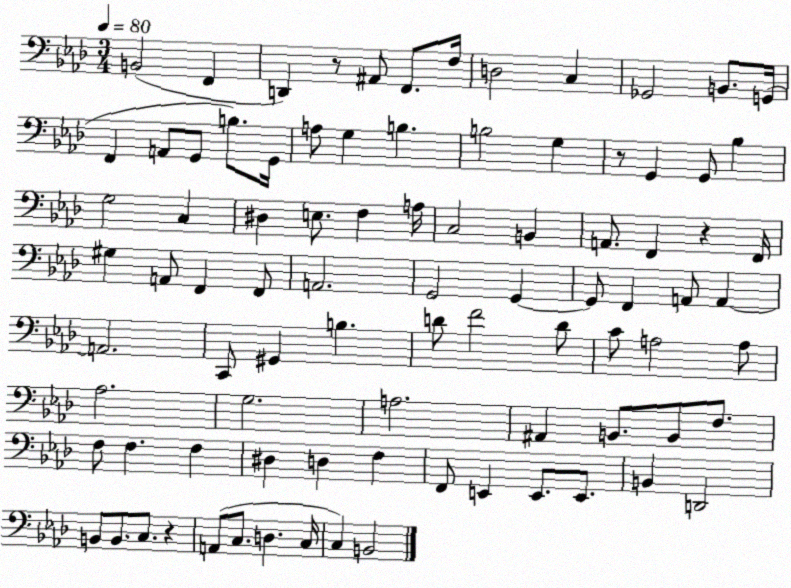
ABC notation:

X:1
T:
M:3/4
L:1/8
Q:1/4=80
K:Ab clef=bass
(=B,,4 F,,2 | =D,,2) z ^A,, F,,3/2 F,/2 | =D,4 C,2 | _G,,4 =B,,3/2 (=G,,/2 |
F,,2 =A,, G,, =B,3/2) G,,/2 | =A, G,2 =B,3 | =B,4 G,2 | z G,,2 G,, B,2 |
G,4 C,2 | ^D,2 =E,3/2 F,2 =A,/2 | C,4 =B,,2 | =A,,3/2 F,,2 z2 F,,/2 |
^G,2 =A,, F,,2 F,, | =A,,6 | G,,4 G,,2- | G,, F,,2 =A,, =A,,2- |
=A,,6 | C,, ^G,,2 =B,3 | =D F4 =D | C =A,4 =A, |
A,6 | G,6 | =A,6 | ^A,,2 =B,,3/2 =B,, F,3/2 |
F, F,3 F,2 | ^D,2 =D,2 F,2 | F,, =E,,2 =E,,3/2 =E,,3/2 | =B,,2 =D,,4 |
=B,, =B,,3/2 C,3/2 z2 | (=A,, C,3/2 =D,3 C,/2 | C,2) =B,,4 |]